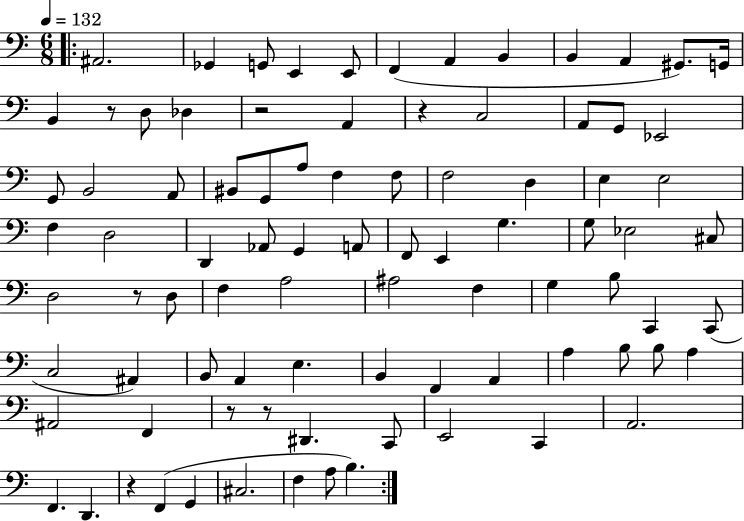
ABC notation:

X:1
T:
M:6/8
L:1/8
Q:1/4=132
K:C clef=bass
|: ^A,,6 | _G,,2 =G,, E,,2 E,, | (F,,2 A,,2 B,,2 | B,,2 A,,2 ^G,,3/2) =G,,/2 |
B,,2 z D, _D,2 | z4 A,,2 | z2 C,4 | A,, G,, _E,,4 |
G,, B,,4 A,, | ^B,, G,, A, F,2 F, | F,4 D,2 | E,2 E,4 |
F,2 D,4 | D,,2 _A,, G,,2 =A,, | F,, E,,2 G,3 | G, _E,4 ^C, |
D,4 z D, | F,2 A,4 | ^A,4 F,2 | G,2 B, C,,2 (C,, |
C,4 ^A,,2) | B,, A,,2 E,3 | B,,2 F,,2 A,,2 | A,2 B, B, A,2 |
^A,,4 F,,2 | z z ^D,,3 C,, | E,,4 C,,2 | A,,6 |
F,,3 D,,3 | z2 (F,,2 G,,2 | ^C,6 | F,2 A, B,3) :|